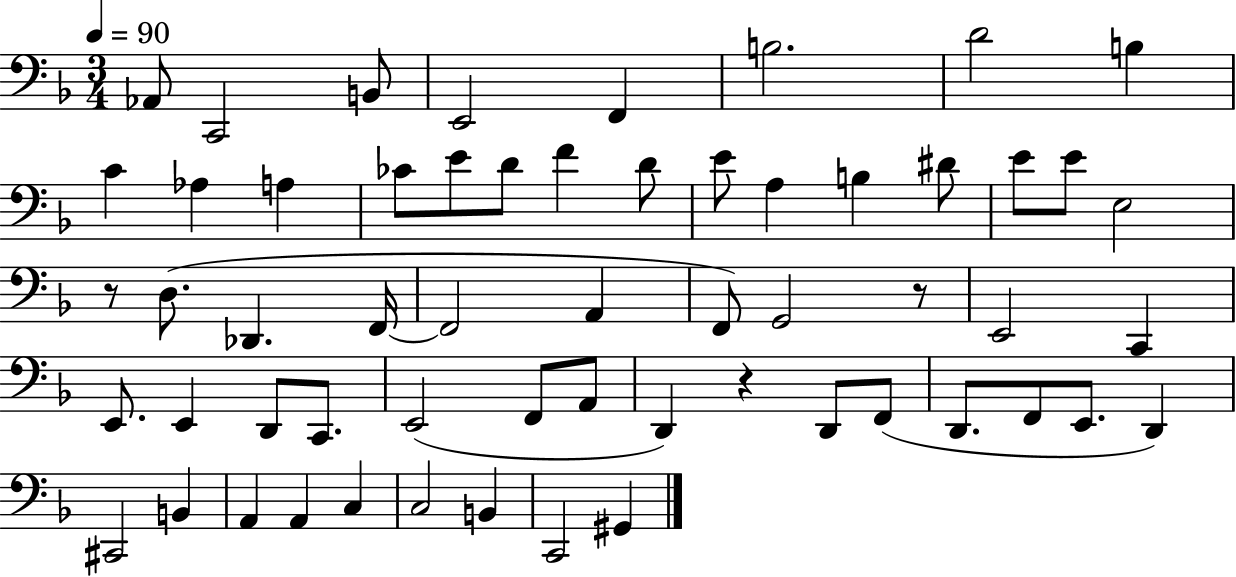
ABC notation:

X:1
T:
M:3/4
L:1/8
Q:1/4=90
K:F clef=bass
_A,, C,,4 =B,, | E,,4 F,,2 | =B,6 | D4 =B,2 |
C2 _A,2 =A,2 | _C E D F2 D | E A,2 =B,2 ^D | E E E,4 |
z (D,3/2 _D,,3 F,,/2- | F,,4 A,,2 | F,,) G,,4 z | E,,4 C,,2 |
E,,3/2 E,,2 D,, C,,3/2 | (E,,4 F,, A,, | D,,2) z2 D,, (F,, | D,,3/2 F,, E,,3/2 D,,2) |
^C,,4 =B,,2 | A,,2 A,,2 C,2 | C,4 =B,,2 | C,,4 ^G,,2 |]